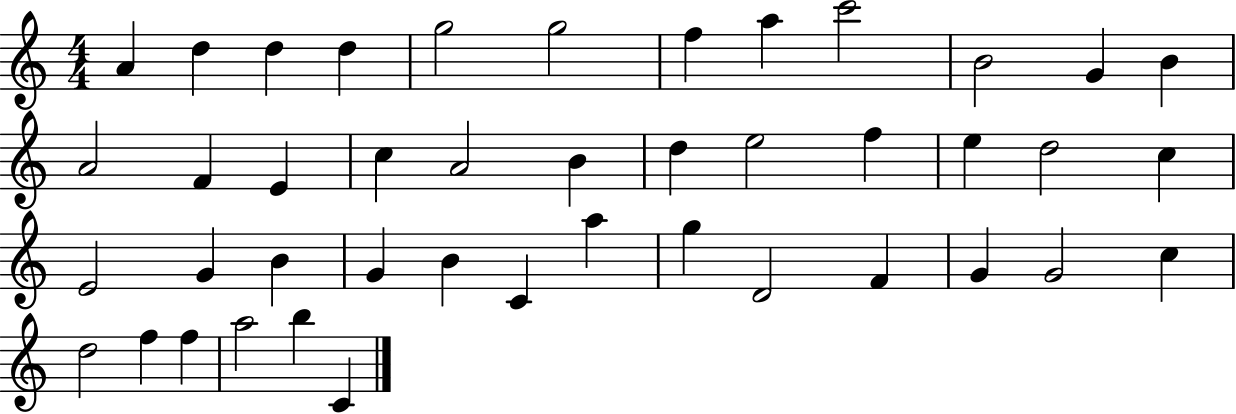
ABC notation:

X:1
T:
M:4/4
L:1/8
K:C
A2 d2 d2 d2 | g4 g4 | f2 a2 c'4 | B4 G2 B2 |
A4 F2 E2 | c2 A4 B2 | d2 e4 f2 | e2 d4 c2 |
E4 G2 B2 | G2 B2 C2 a2 | g2 D4 F2 | G2 G4 c2 |
d4 f2 f2 | a4 b2 C2 |]